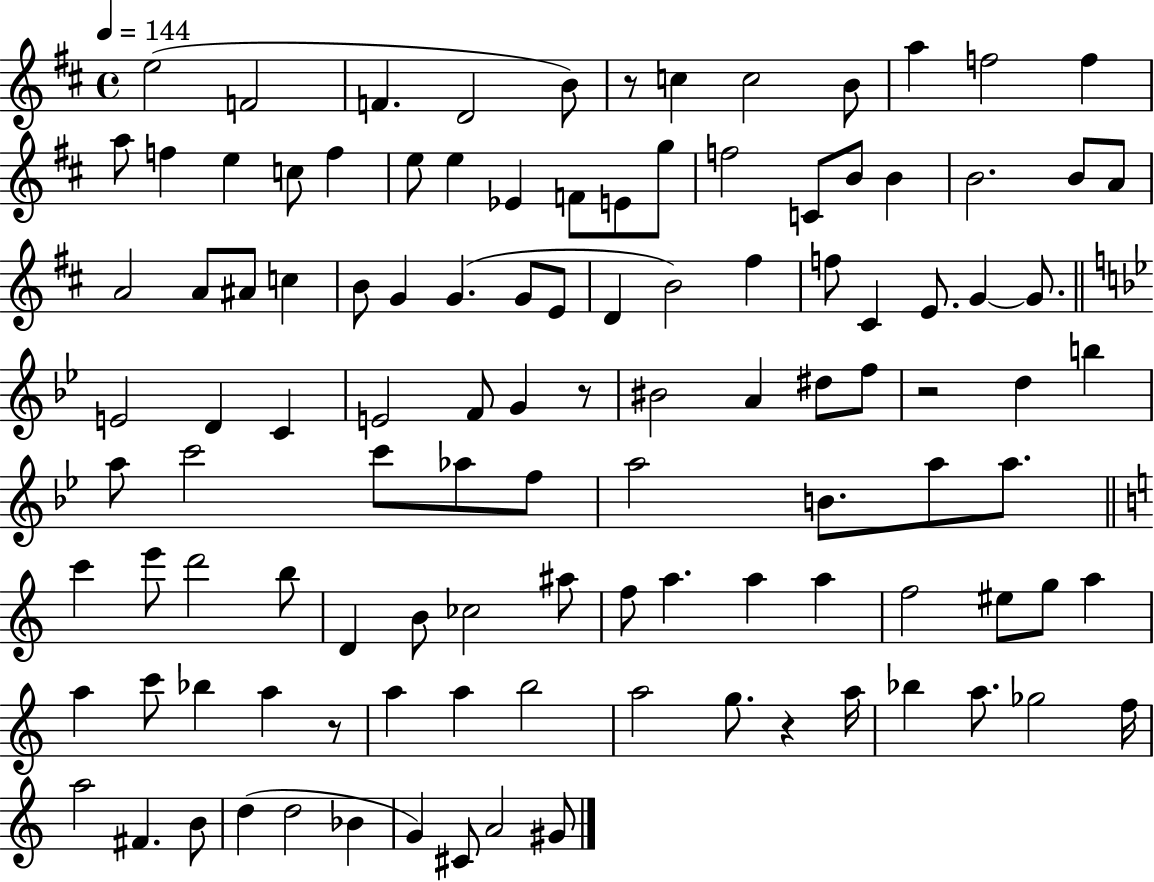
E5/h F4/h F4/q. D4/h B4/e R/e C5/q C5/h B4/e A5/q F5/h F5/q A5/e F5/q E5/q C5/e F5/q E5/e E5/q Eb4/q F4/e E4/e G5/e F5/h C4/e B4/e B4/q B4/h. B4/e A4/e A4/h A4/e A#4/e C5/q B4/e G4/q G4/q. G4/e E4/e D4/q B4/h F#5/q F5/e C#4/q E4/e. G4/q G4/e. E4/h D4/q C4/q E4/h F4/e G4/q R/e B#4/h A4/q D#5/e F5/e R/h D5/q B5/q A5/e C6/h C6/e Ab5/e F5/e A5/h B4/e. A5/e A5/e. C6/q E6/e D6/h B5/e D4/q B4/e Cb5/h A#5/e F5/e A5/q. A5/q A5/q F5/h E#5/e G5/e A5/q A5/q C6/e Bb5/q A5/q R/e A5/q A5/q B5/h A5/h G5/e. R/q A5/s Bb5/q A5/e. Gb5/h F5/s A5/h F#4/q. B4/e D5/q D5/h Bb4/q G4/q C#4/e A4/h G#4/e